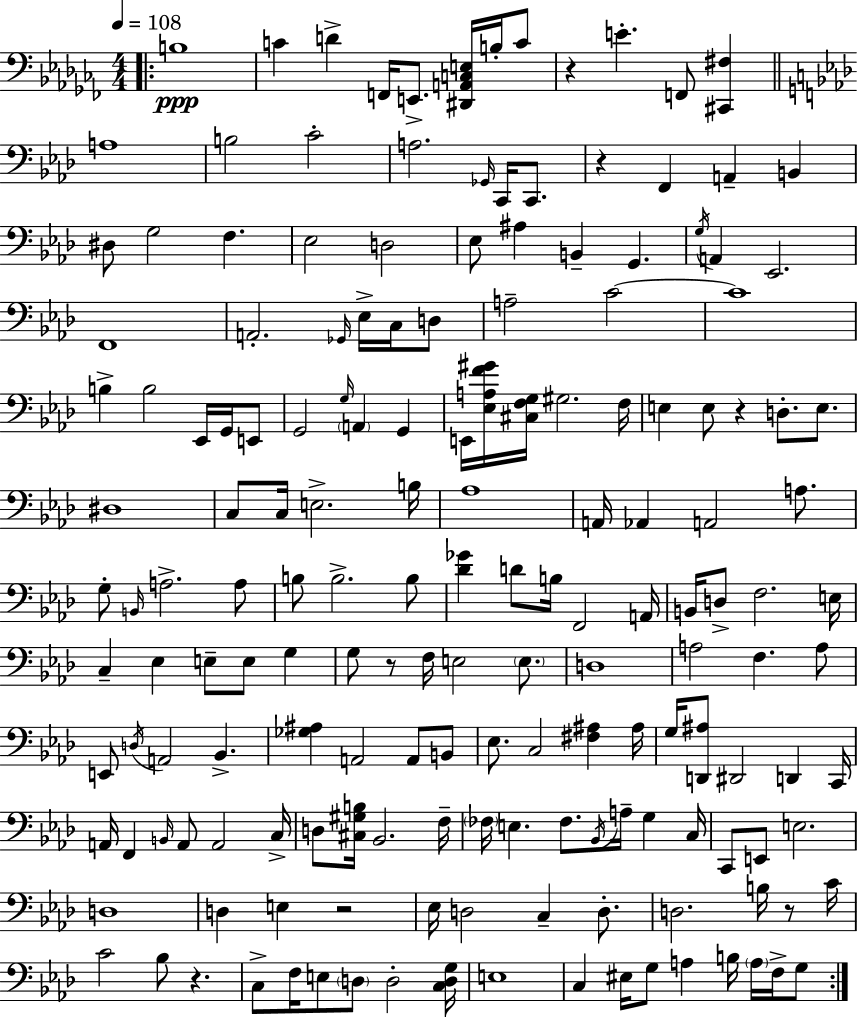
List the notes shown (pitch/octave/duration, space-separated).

B3/w C4/q D4/q F2/s E2/e. [D#2,A2,C3,E3]/s B3/s C4/e R/q E4/q. F2/e [C#2,F#3]/q A3/w B3/h C4/h A3/h. {Gb2/s} C2/s C2/e. R/q F2/q A2/q B2/q D#3/e G3/h F3/q. Eb3/h D3/h Eb3/e A#3/q B2/q G2/q. {G3/s} A2/q Eb2/h. F2/w A2/h. {Gb2/s} Eb3/s C3/s D3/e A3/h C4/h C4/w B3/q B3/h Eb2/s G2/s E2/e G2/h {G3/s} A2/q G2/q E2/s [Eb3,A3,F4,G#4]/s [C#3,F3,G3]/s G#3/h. F3/s E3/q E3/e R/q D3/e. E3/e. D#3/w C3/e C3/s E3/h. B3/s Ab3/w A2/s Ab2/q A2/h A3/e. G3/e {B2/s} A3/h. A3/e B3/e B3/h. B3/e [Db4,Gb4]/q D4/e B3/s F2/h A2/s B2/s D3/e F3/h. E3/s C3/q Eb3/q E3/e E3/e G3/q G3/e R/e F3/s E3/h E3/e. D3/w A3/h F3/q. A3/e E2/e {D3/s} A2/h Bb2/q. [Gb3,A#3]/q A2/h A2/e B2/e Eb3/e. C3/h [F#3,A#3]/q A#3/s G3/s [D2,A#3]/e D#2/h D2/q C2/s A2/s F2/q {B2/s} A2/e A2/h C3/s D3/e [C#3,G#3,B3]/s Bb2/h. F3/s Fb3/s E3/q. Fb3/e. {Bb2/s} A3/s G3/q C3/s C2/e E2/e E3/h. D3/w D3/q E3/q R/h Eb3/s D3/h C3/q D3/e. D3/h. B3/s R/e C4/s C4/h Bb3/e R/q. C3/e F3/s E3/e D3/e D3/h [C3,D3,G3]/s E3/w C3/q E#3/s G3/e A3/q B3/s A3/s F3/s G3/e